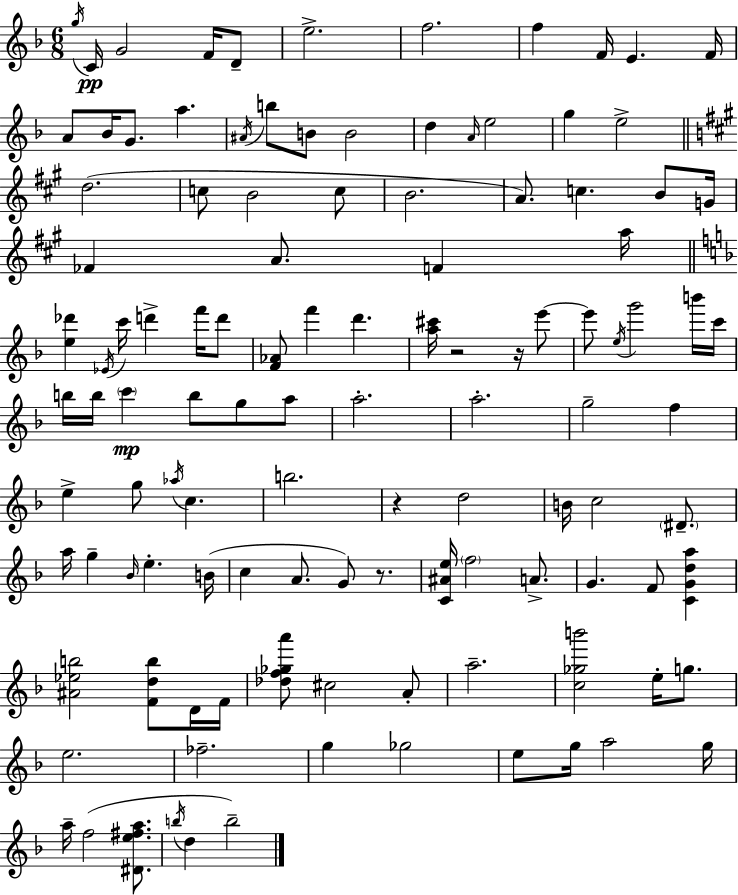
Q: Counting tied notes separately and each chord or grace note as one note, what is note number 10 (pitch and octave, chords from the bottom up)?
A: E4